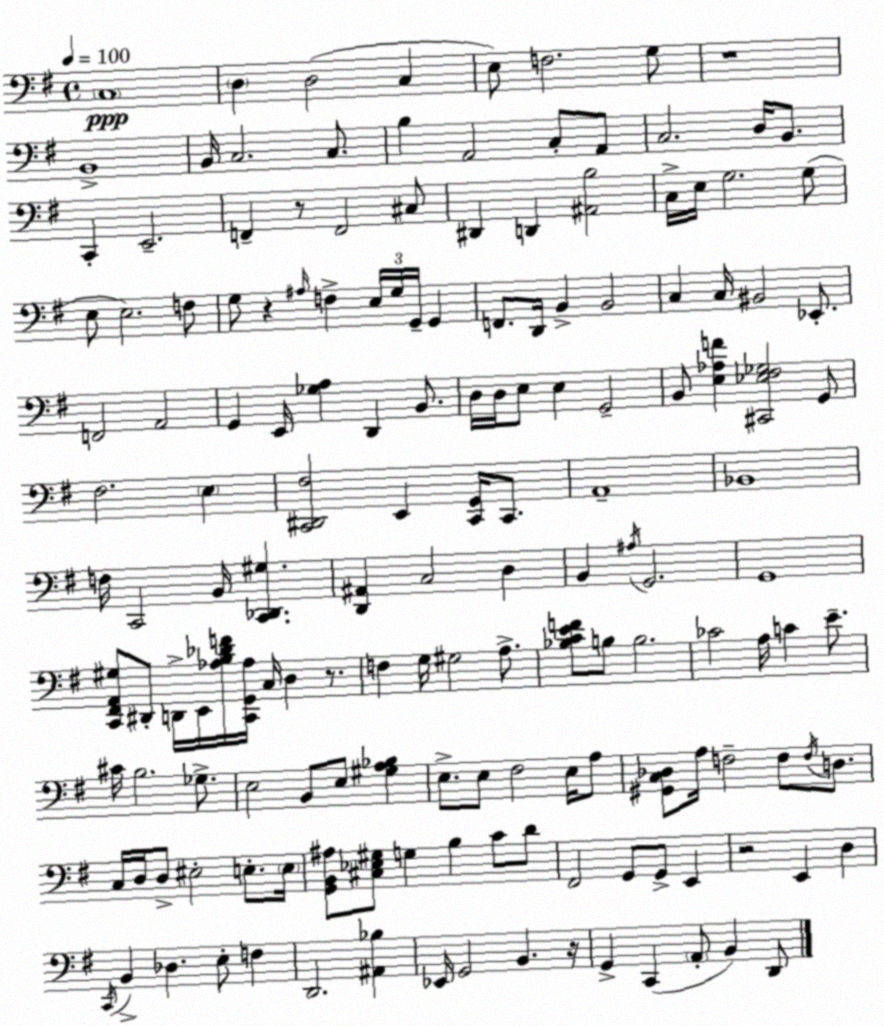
X:1
T:
M:C
L:1/8
Q:1/4=100
K:G clef=bass
!ppp!C,8 | D,2 (D,4 C,2 | E,) =F,6 G, | z8 |
!accent!B,,8 | B,,/2 C,6 C,3/2 | B,2 A,,4 .C, A,, | C,6 D,/2 B,,3/2 |
.C,,2 !tenuto!E,,6 | !tenuto!=F,,2 z =F,,4 ^C, | ^D,,2 =D,,2 [^A,,B,]4 | !accent!C,/2 E,/2 G,6 (G, |
E, E,6) =F, | G, z2 {^A,/2} !accent!=F,2 (3E,/2 G,/2 !tenuto!G,,/2 G,,2 | =F,,3/2 D,,/2 !accent!B,,2 B,,4 | C,2 C,/2 ^B,,4 ._E,,3/2 |
=F,,4 A,,4 | G,,2 E,,/2 [_G,A,]2 D,,2 B,,3/2 | D,/2 D,/2 E, E,2 !tenuto!G,,4 | B,, [E,_A,=F]2 [^C,,_E,^F,_G,]4 =G,, |
F,6 E,2 | [C,,^D,,F,]4 E,,2 [C,,G,,]/2 C,,3/2 | !tenuto!A,,8 | _B,,8 |
=F,/2 C,,4 B,,/2 [C,,_D,,^G,]3 | [D,,^A,,]2 C,4 D,2 | B,,2 {/^A,/2} G,,6 | G,,8 |
[C,,F,,A,,^G,] .^D,, !accent!=D,,/2 E,,/2 [_A,B,_D=F]/2 [C,,=G,,_A,]/2 C,/2 =D,2 z3/2 | =F,2 G,/2 ^G,4 !accent!A,3/2 | [_B,CE=F] =B, =B,6 | _C4 A,/2 =C2 !tenuto!E3/2 |
^C/2 B,6 !accent!_G,3/2 | E,4 B,, E, [^G,A,_B,]2 | !accent!E,3/2 E, F,4 E,/2 A, | [^G,,C,_D,] A,/2 !tenuto!=F,4 =F, {/=F,/2} =D,3/2 |
C,/2 D,/2 !accent!D, .^E,4 .=E,3/2 =E,/2 | [G,,B,,^A,] [^C,_E,^G,] =G,2 B,2 =C D | F,,4 G,, !accent!G,, E,,2 | z4 E,,2 D,2 |
{/C,,/2} !accent!B,,2 _D,3 .E, =F,2 | D,,6 [^A,,_B,]2 | _E,,/2 G,,4 B,,3 z/2 | !accent!G,,2 (C,,2 .A,, B,,2) D,, |]